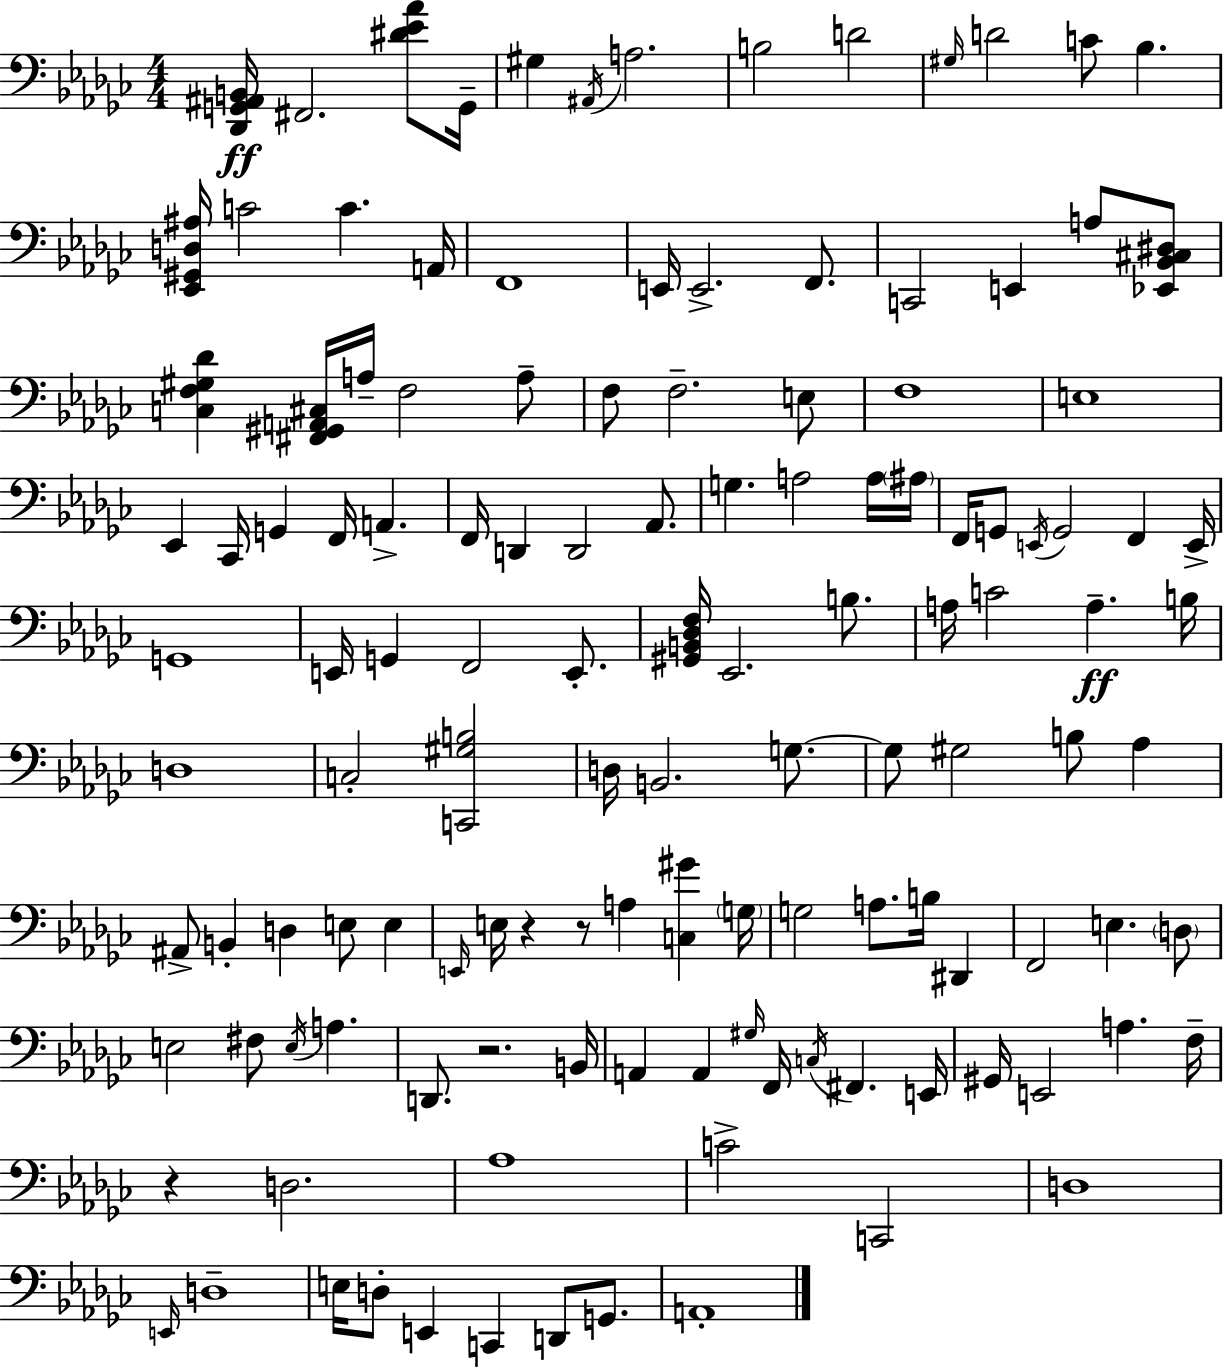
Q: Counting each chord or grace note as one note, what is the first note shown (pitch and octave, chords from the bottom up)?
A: [Db2,G2,A#2,B2]